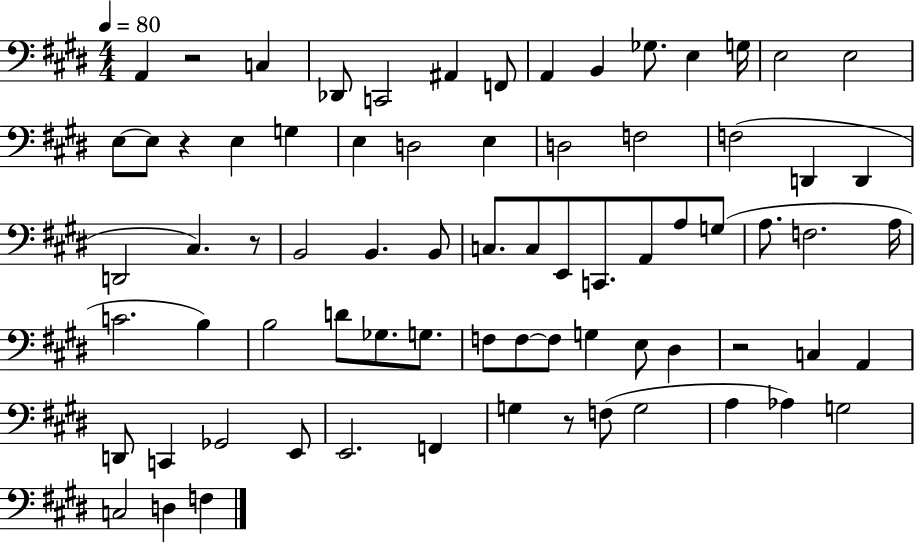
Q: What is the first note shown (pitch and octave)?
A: A2